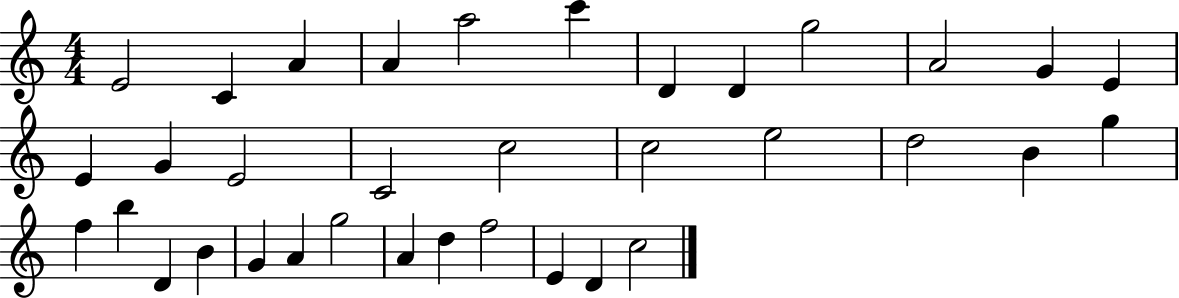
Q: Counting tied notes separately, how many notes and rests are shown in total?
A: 35